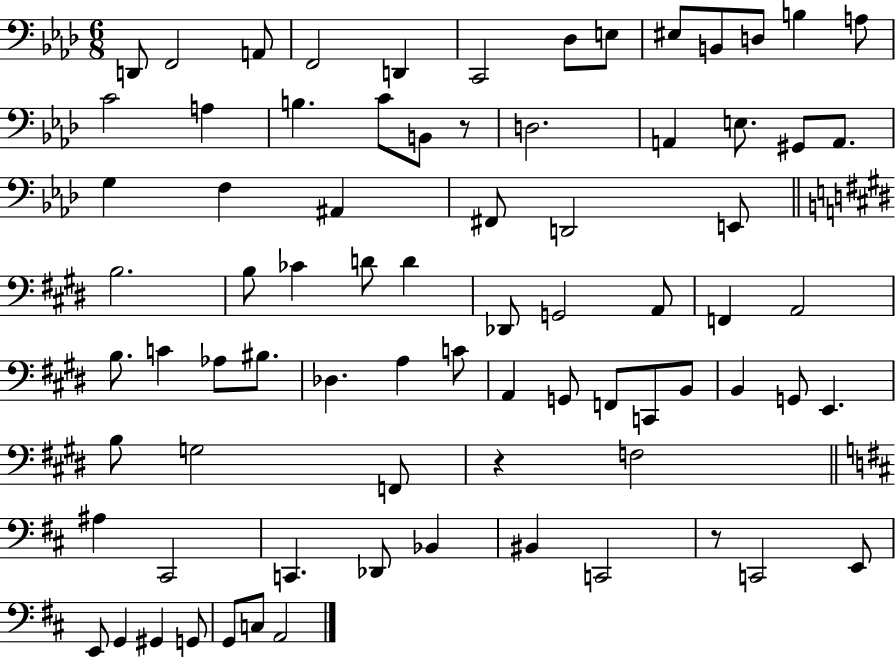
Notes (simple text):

D2/e F2/h A2/e F2/h D2/q C2/h Db3/e E3/e E#3/e B2/e D3/e B3/q A3/e C4/h A3/q B3/q. C4/e B2/e R/e D3/h. A2/q E3/e. G#2/e A2/e. G3/q F3/q A#2/q F#2/e D2/h E2/e B3/h. B3/e Cb4/q D4/e D4/q Db2/e G2/h A2/e F2/q A2/h B3/e. C4/q Ab3/e B#3/e. Db3/q. A3/q C4/e A2/q G2/e F2/e C2/e B2/e B2/q G2/e E2/q. B3/e G3/h F2/e R/q F3/h A#3/q C#2/h C2/q. Db2/e Bb2/q B#2/q C2/h R/e C2/h E2/e E2/e G2/q G#2/q G2/e G2/e C3/e A2/h